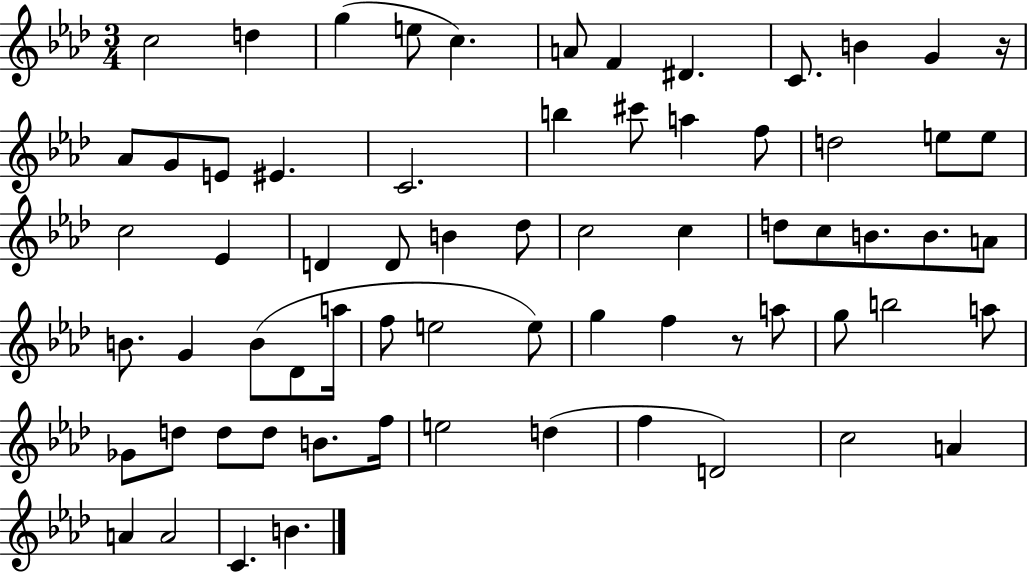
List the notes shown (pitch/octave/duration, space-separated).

C5/h D5/q G5/q E5/e C5/q. A4/e F4/q D#4/q. C4/e. B4/q G4/q R/s Ab4/e G4/e E4/e E#4/q. C4/h. B5/q C#6/e A5/q F5/e D5/h E5/e E5/e C5/h Eb4/q D4/q D4/e B4/q Db5/e C5/h C5/q D5/e C5/e B4/e. B4/e. A4/e B4/e. G4/q B4/e Db4/e A5/s F5/e E5/h E5/e G5/q F5/q R/e A5/e G5/e B5/h A5/e Gb4/e D5/e D5/e D5/e B4/e. F5/s E5/h D5/q F5/q D4/h C5/h A4/q A4/q A4/h C4/q. B4/q.